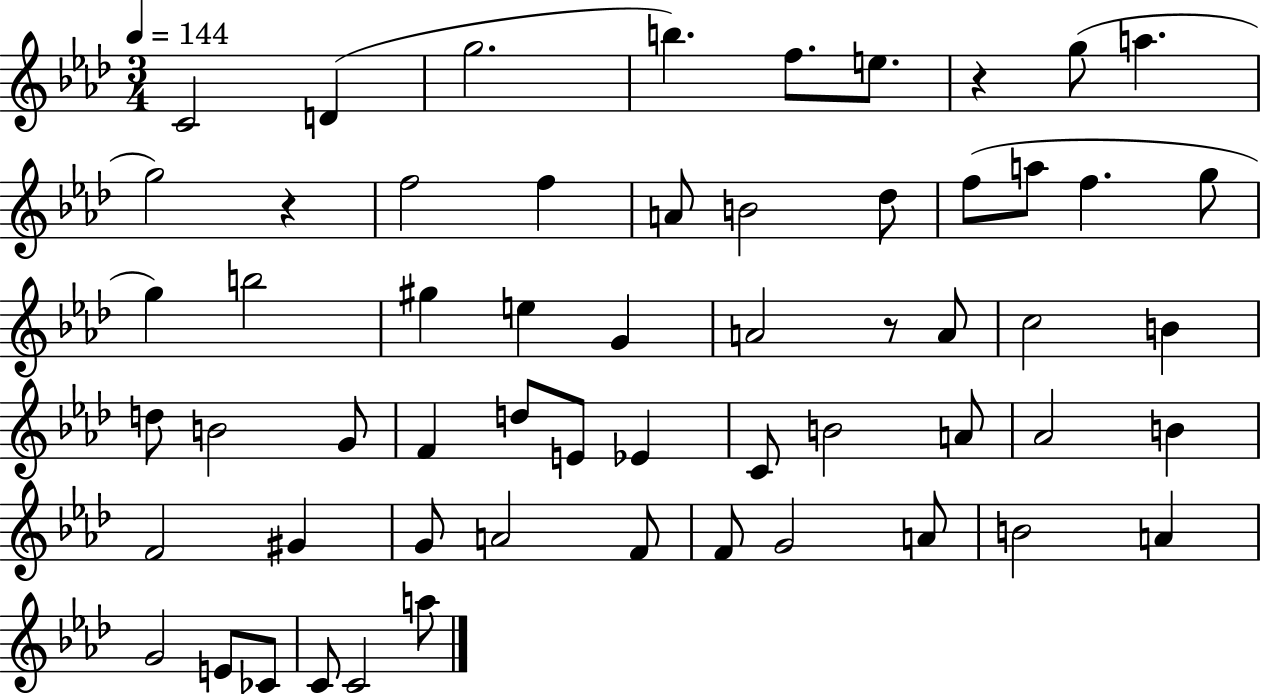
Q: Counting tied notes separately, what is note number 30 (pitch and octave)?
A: G4